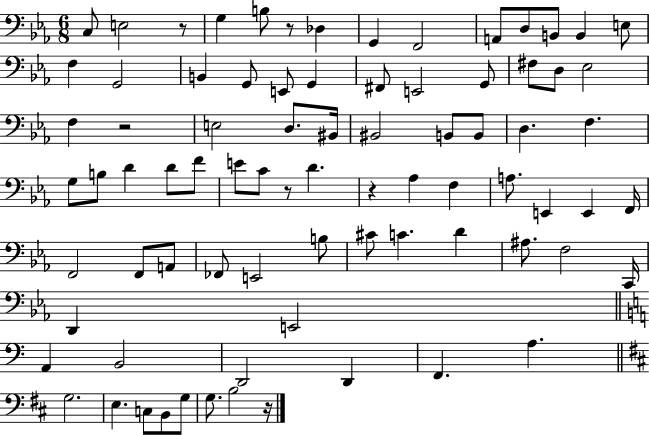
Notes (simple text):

C3/e E3/h R/e G3/q B3/e R/e Db3/q G2/q F2/h A2/e D3/e B2/e B2/q E3/e F3/q G2/h B2/q G2/e E2/e G2/q F#2/e E2/h G2/e F#3/e D3/e Eb3/h F3/q R/h E3/h D3/e. B#2/s B#2/h B2/e B2/e D3/q. F3/q. G3/e B3/e D4/q D4/e F4/e E4/e C4/e R/e D4/q. R/q Ab3/q F3/q A3/e. E2/q E2/q F2/s F2/h F2/e A2/e Fb2/e E2/h B3/e C#4/e C4/q. D4/q A#3/e. F3/h C2/s D2/q E2/h A2/q B2/h D2/h D2/q F2/q. A3/q. G3/h. E3/q. C3/e B2/e G3/e G3/e. B3/h R/s